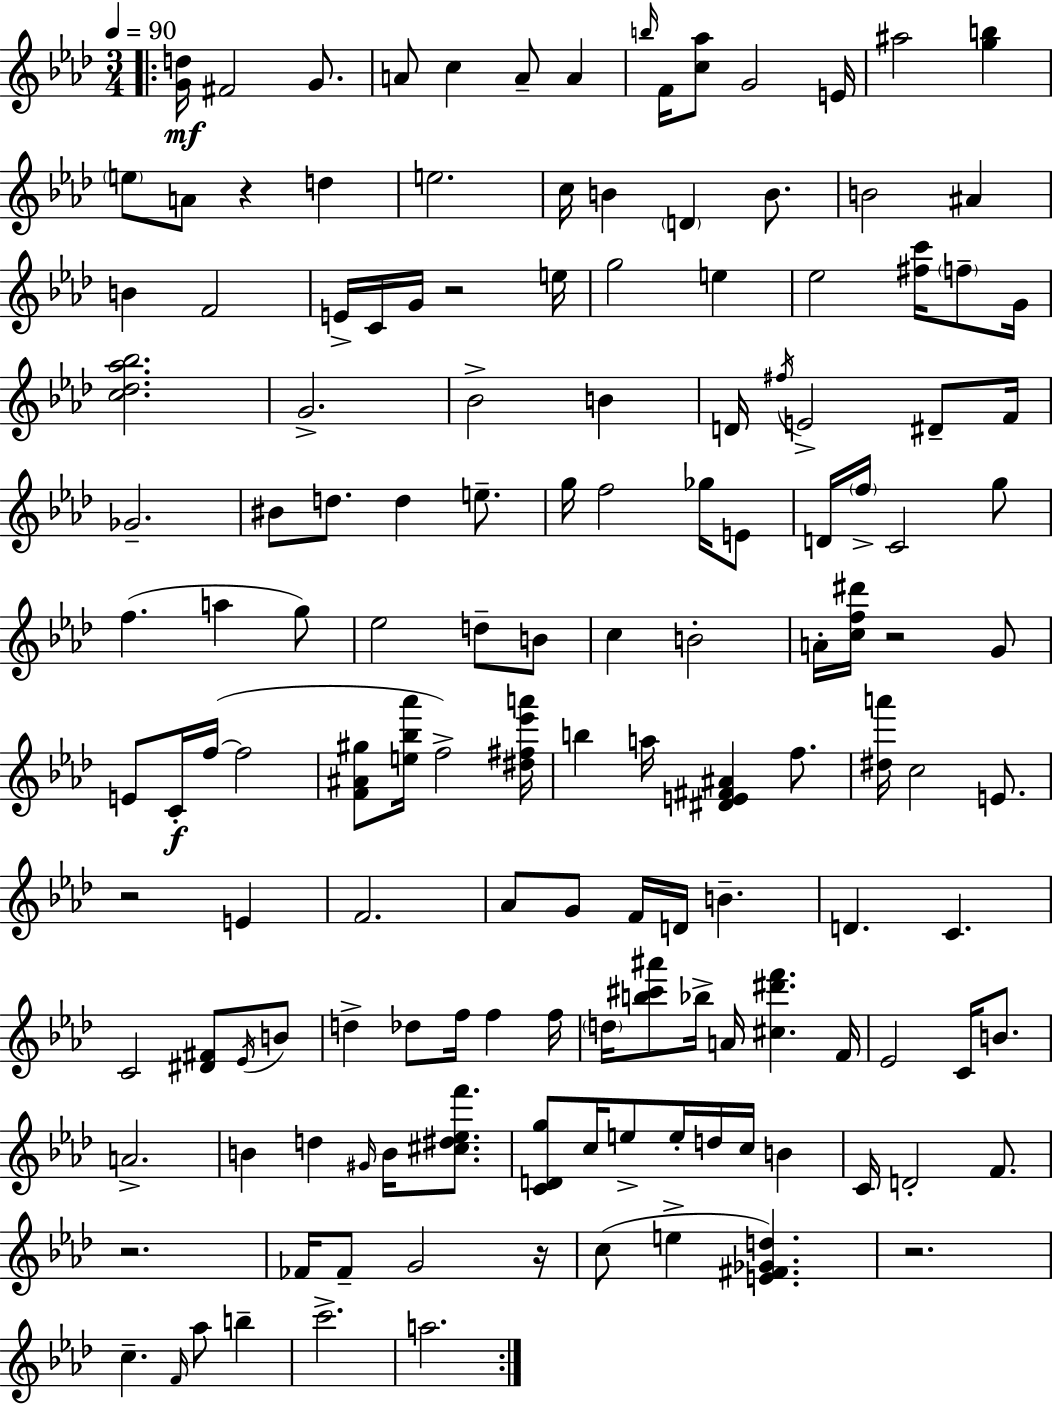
[G4,D5]/s F#4/h G4/e. A4/e C5/q A4/e A4/q {B5/s} F4/s [C5,Ab5]/e G4/h E4/s A#5/h [G5,B5]/q E5/e A4/e R/q D5/q E5/h. C5/s B4/q D4/q B4/e. B4/h A#4/q B4/q F4/h E4/s C4/s G4/s R/h E5/s G5/h E5/q Eb5/h [F#5,C6]/s F5/e G4/s [C5,Db5,Ab5,Bb5]/h. G4/h. Bb4/h B4/q D4/s {F#5/s} E4/h D#4/e F4/s Gb4/h. B#4/e D5/e. D5/q E5/e. G5/s F5/h Gb5/s E4/e D4/s F5/s C4/h G5/e F5/q. A5/q G5/e Eb5/h D5/e B4/e C5/q B4/h A4/s [C5,F5,D#6]/s R/h G4/e E4/e C4/s F5/s F5/h [F4,A#4,G#5]/e [E5,Bb5,Ab6]/s F5/h [D#5,F#5,Eb6,A6]/s B5/q A5/s [D#4,E4,F#4,A#4]/q F5/e. [D#5,A6]/s C5/h E4/e. R/h E4/q F4/h. Ab4/e G4/e F4/s D4/s B4/q. D4/q. C4/q. C4/h [D#4,F#4]/e {Eb4/s} B4/e D5/q Db5/e F5/s F5/q F5/s D5/s [B5,C#6,A#6]/e Bb5/s A4/s [C#5,D#6,F6]/q. F4/s Eb4/h C4/s B4/e. A4/h. B4/q D5/q {G#4/s} B4/s [C#5,D#5,Eb5,F6]/e. [C4,D4,G5]/e C5/s E5/e E5/s D5/s C5/s B4/q C4/s D4/h F4/e. R/h. Fb4/s Fb4/e G4/h R/s C5/e E5/q [E4,F#4,Gb4,D5]/q. R/h. C5/q. {F4/s} Ab5/e B5/q C6/h. A5/h.